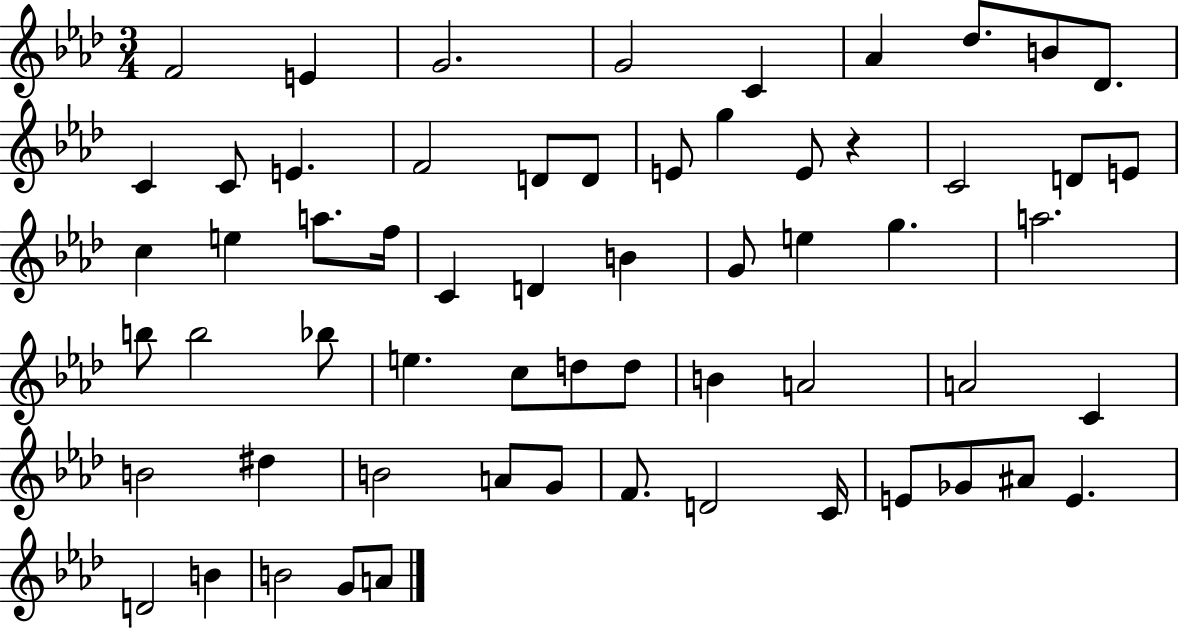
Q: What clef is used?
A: treble